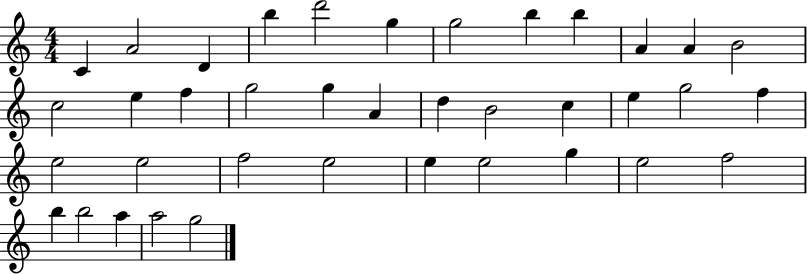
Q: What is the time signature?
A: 4/4